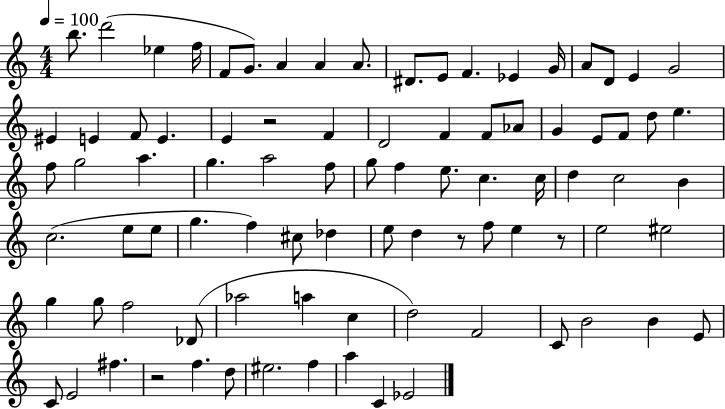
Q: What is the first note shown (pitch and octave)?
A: B5